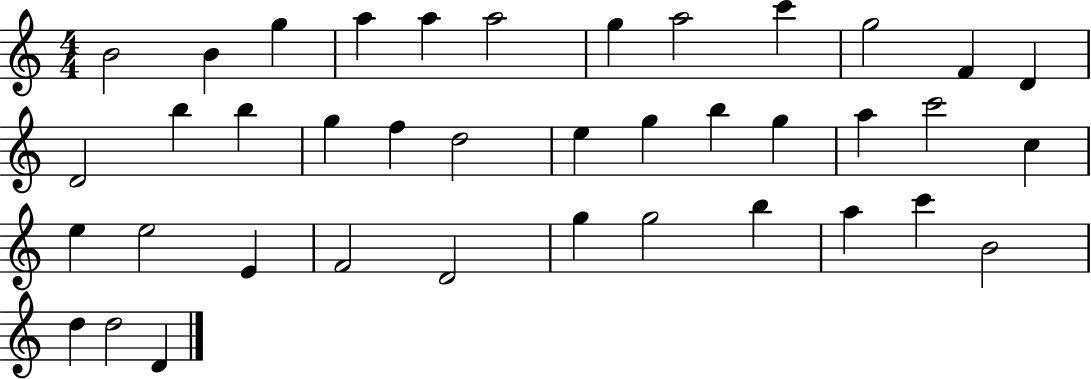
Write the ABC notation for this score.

X:1
T:
M:4/4
L:1/8
K:C
B4 B2 g2 | a2 a2 a4 | g2 a4 c'2 | g4 F2 D2 |
D4 b2 b2 | g2 f2 d4 | e2 g2 b2 g2 | a2 c'4 c2 |
e2 e4 E2 | F4 D4 | g2 g4 b2 | a2 c'2 B4 |
d2 d4 D2 |]